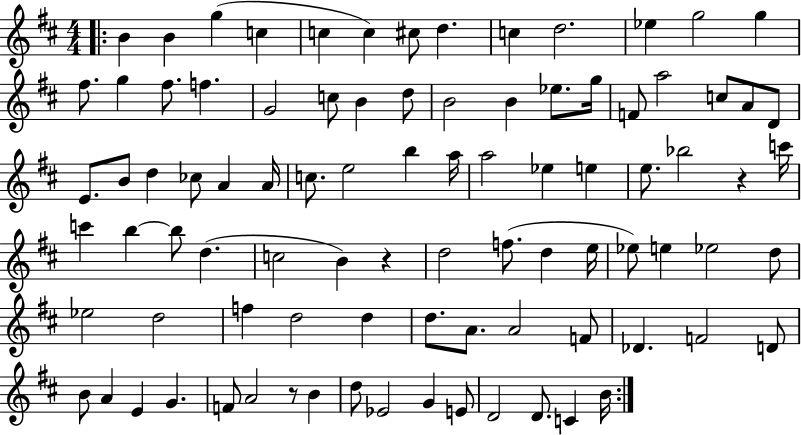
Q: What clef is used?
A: treble